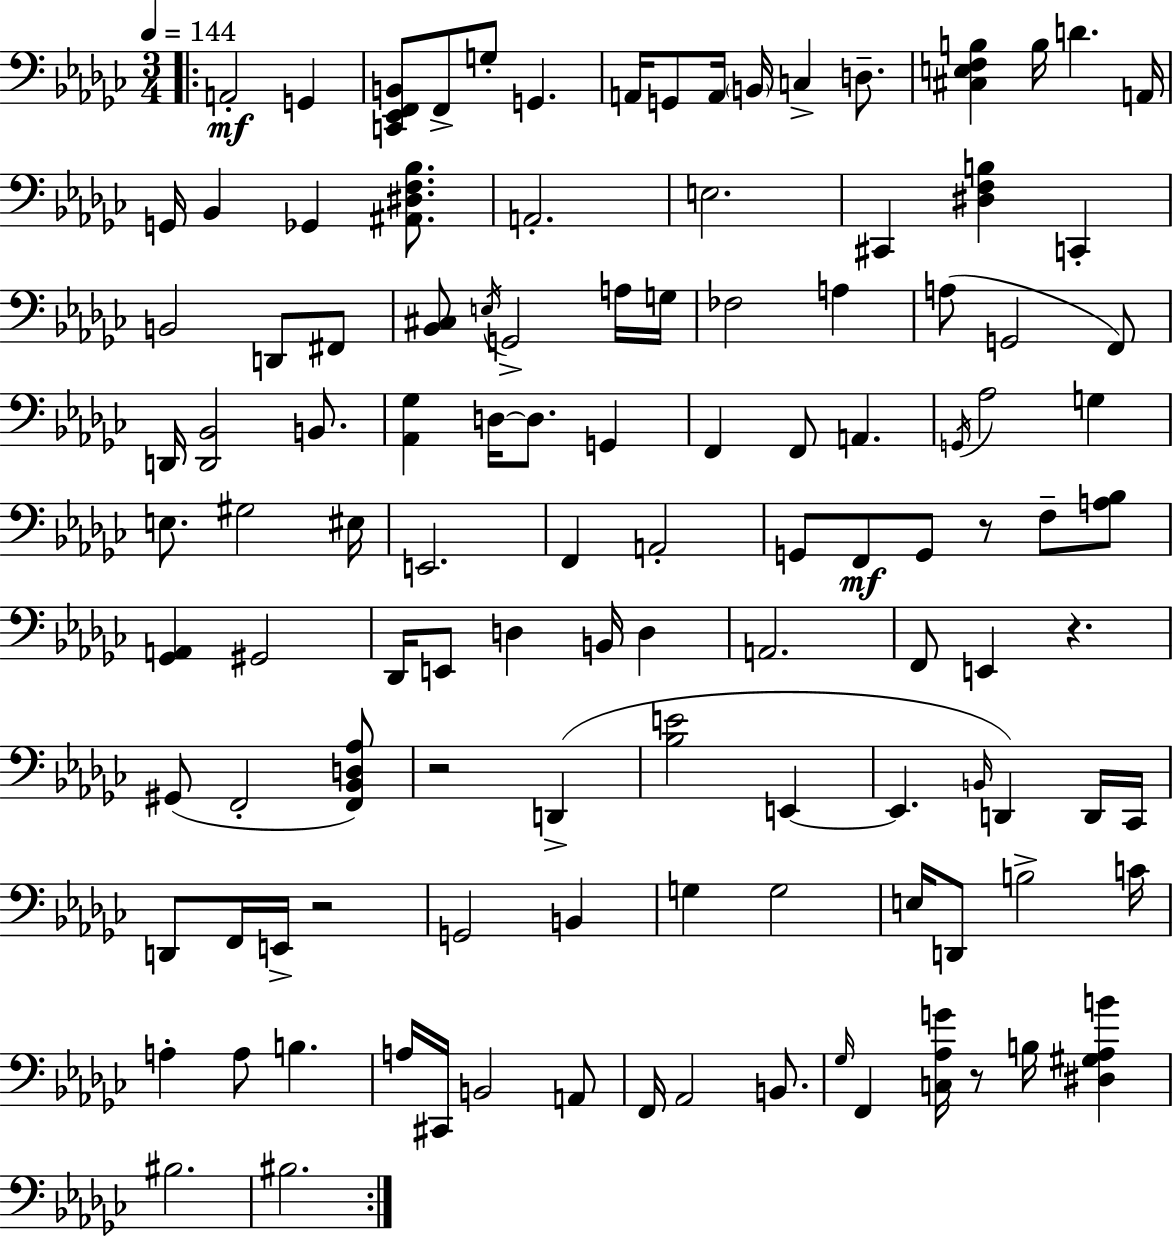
A2/h G2/q [C2,Eb2,F2,B2]/e F2/e G3/e G2/q. A2/s G2/e A2/s B2/s C3/q D3/e. [C#3,E3,F3,B3]/q B3/s D4/q. A2/s G2/s Bb2/q Gb2/q [A#2,D#3,F3,Bb3]/e. A2/h. E3/h. C#2/q [D#3,F3,B3]/q C2/q B2/h D2/e F#2/e [Bb2,C#3]/e {E3/s} G2/h A3/s G3/s Fb3/h A3/q A3/e G2/h F2/e D2/s [D2,Bb2]/h B2/e. [Ab2,Gb3]/q D3/s D3/e. G2/q F2/q F2/e A2/q. {G2/s} Ab3/h G3/q E3/e. G#3/h E#3/s E2/h. F2/q A2/h G2/e F2/e G2/e R/e F3/e [A3,Bb3]/e [Gb2,A2]/q G#2/h Db2/s E2/e D3/q B2/s D3/q A2/h. F2/e E2/q R/q. G#2/e F2/h [F2,Bb2,D3,Ab3]/e R/h D2/q [Bb3,E4]/h E2/q E2/q. {B2/s} D2/q D2/s Cb2/s D2/e F2/s E2/s R/h G2/h B2/q G3/q G3/h E3/s D2/e B3/h C4/s A3/q A3/e B3/q. A3/s C#2/s B2/h A2/e F2/s Ab2/h B2/e. {Gb3/s} F2/q [C3,Ab3,G4]/s R/e B3/s [D#3,G#3,Ab3,B4]/q B#3/h. B#3/h.